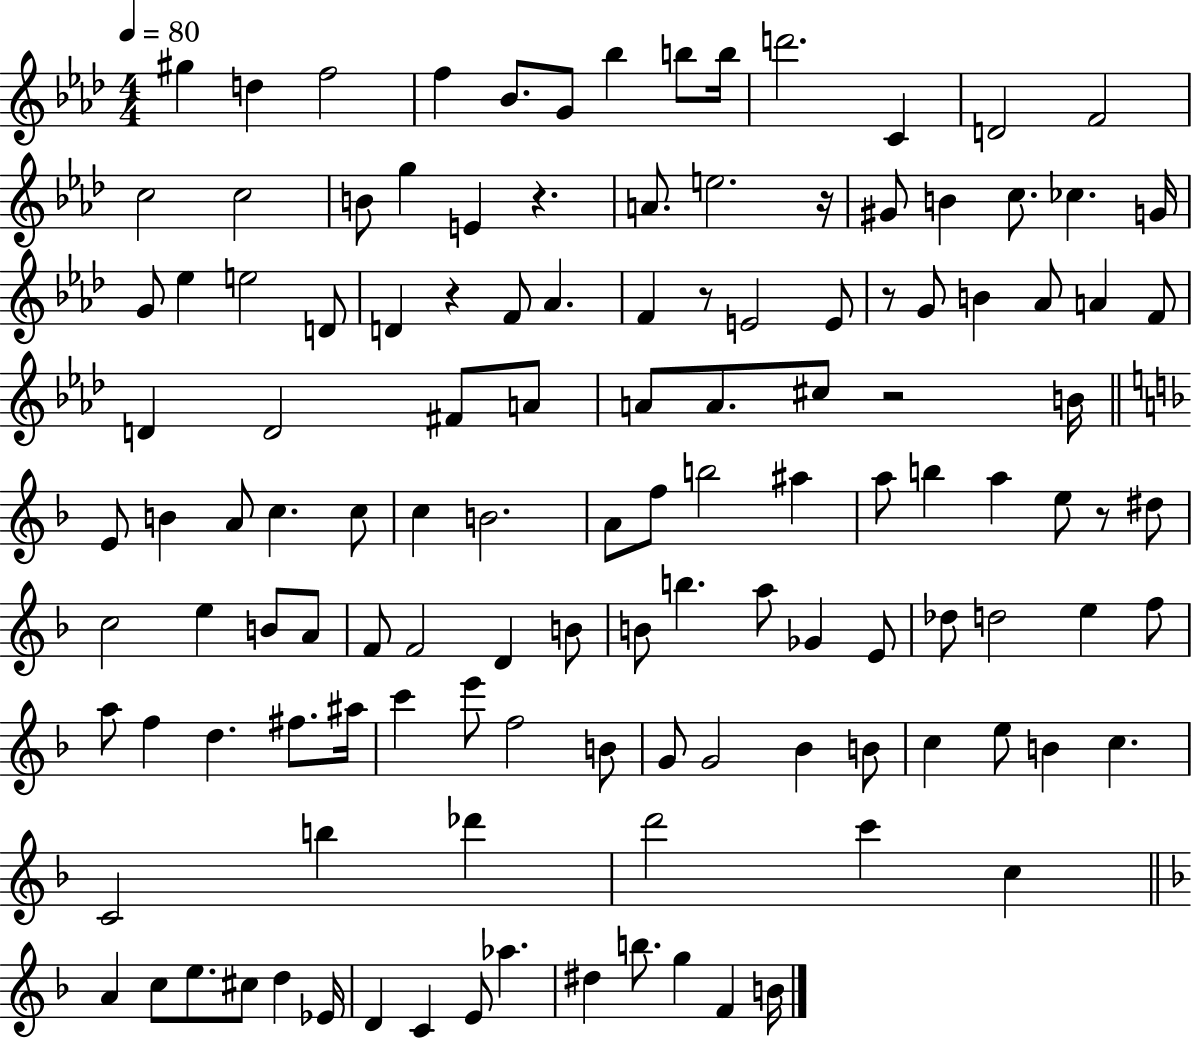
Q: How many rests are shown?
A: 7